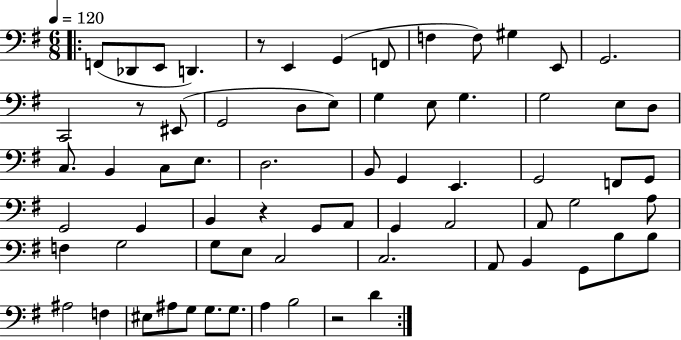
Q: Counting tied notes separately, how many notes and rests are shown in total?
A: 69